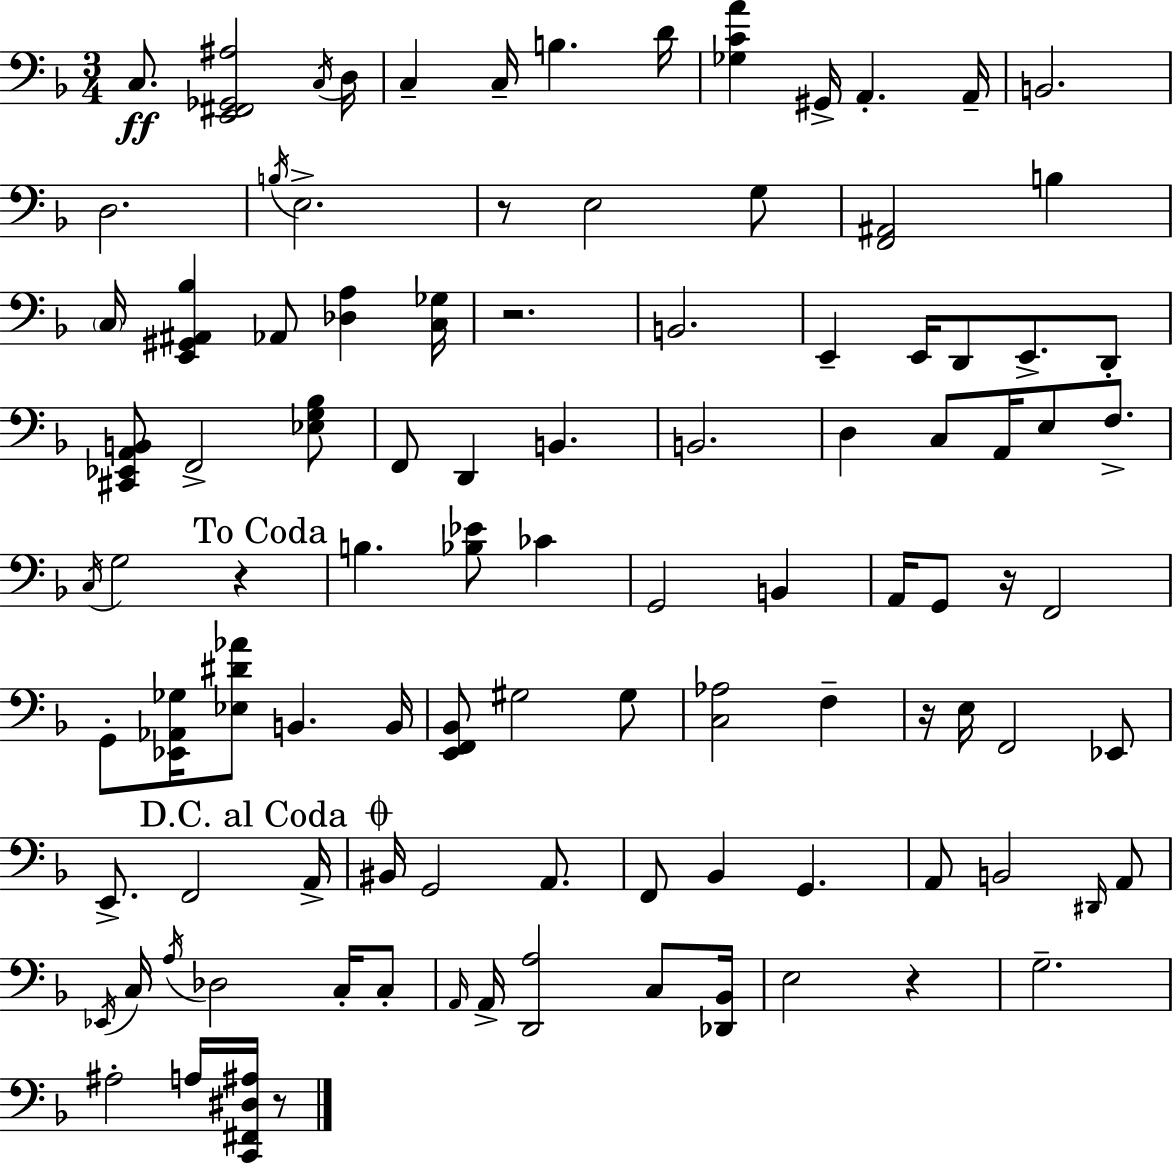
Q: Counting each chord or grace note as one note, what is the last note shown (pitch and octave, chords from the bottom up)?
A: [C2,F#2,D#3,A#3]